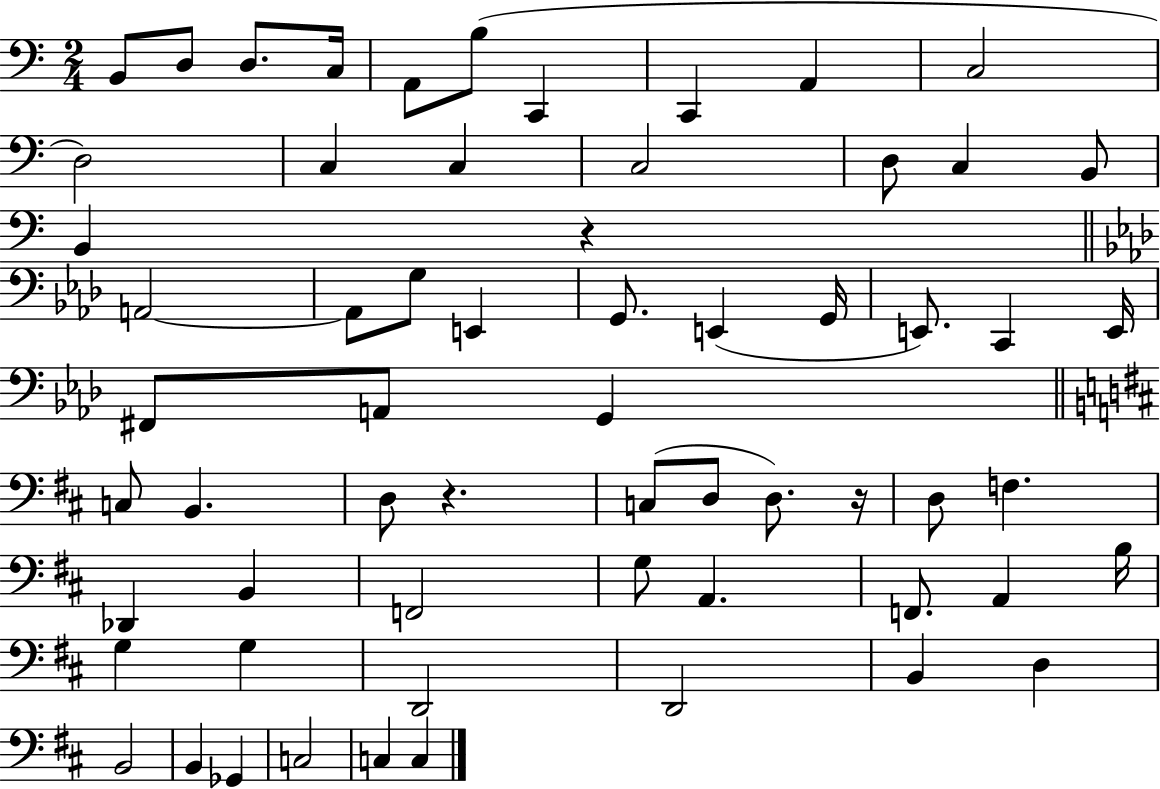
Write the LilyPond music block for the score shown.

{
  \clef bass
  \numericTimeSignature
  \time 2/4
  \key c \major
  b,8 d8 d8. c16 | a,8 b8( c,4 | c,4 a,4 | c2 | \break d2) | c4 c4 | c2 | d8 c4 b,8 | \break b,4 r4 | \bar "||" \break \key aes \major a,2~ | a,8 g8 e,4 | g,8. e,4( g,16 | e,8.) c,4 e,16 | \break fis,8 a,8 g,4 | \bar "||" \break \key d \major c8 b,4. | d8 r4. | c8( d8 d8.) r16 | d8 f4. | \break des,4 b,4 | f,2 | g8 a,4. | f,8. a,4 b16 | \break g4 g4 | d,2 | d,2 | b,4 d4 | \break b,2 | b,4 ges,4 | c2 | c4 c4 | \break \bar "|."
}